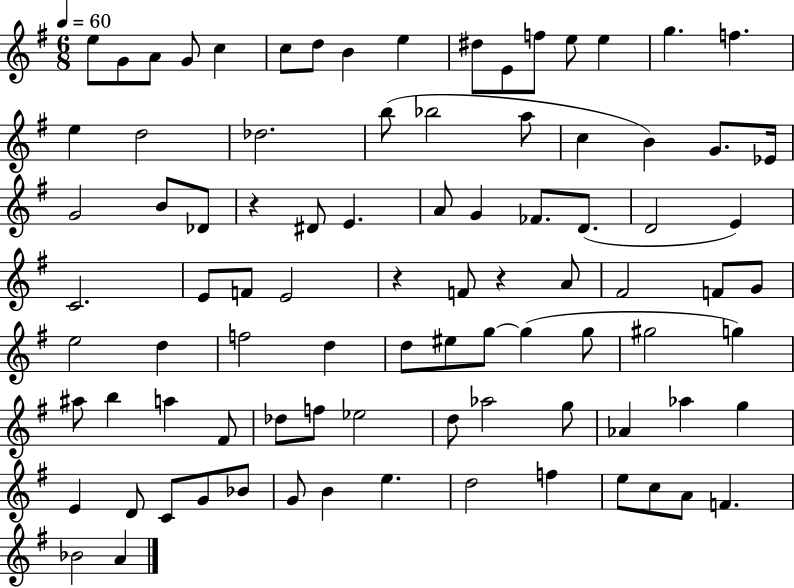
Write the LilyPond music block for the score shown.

{
  \clef treble
  \numericTimeSignature
  \time 6/8
  \key g \major
  \tempo 4 = 60
  e''8 g'8 a'8 g'8 c''4 | c''8 d''8 b'4 e''4 | dis''8 e'8 f''8 e''8 e''4 | g''4. f''4. | \break e''4 d''2 | des''2. | b''8( bes''2 a''8 | c''4 b'4) g'8. ees'16 | \break g'2 b'8 des'8 | r4 dis'8 e'4. | a'8 g'4 fes'8. d'8.( | d'2 e'4) | \break c'2. | e'8 f'8 e'2 | r4 f'8 r4 a'8 | fis'2 f'8 g'8 | \break e''2 d''4 | f''2 d''4 | d''8 eis''8 g''8~ g''4( g''8 | gis''2 g''4) | \break ais''8 b''4 a''4 fis'8 | des''8 f''8 ees''2 | d''8 aes''2 g''8 | aes'4 aes''4 g''4 | \break e'4 d'8 c'8 g'8 bes'8 | g'8 b'4 e''4. | d''2 f''4 | e''8 c''8 a'8 f'4. | \break bes'2 a'4 | \bar "|."
}